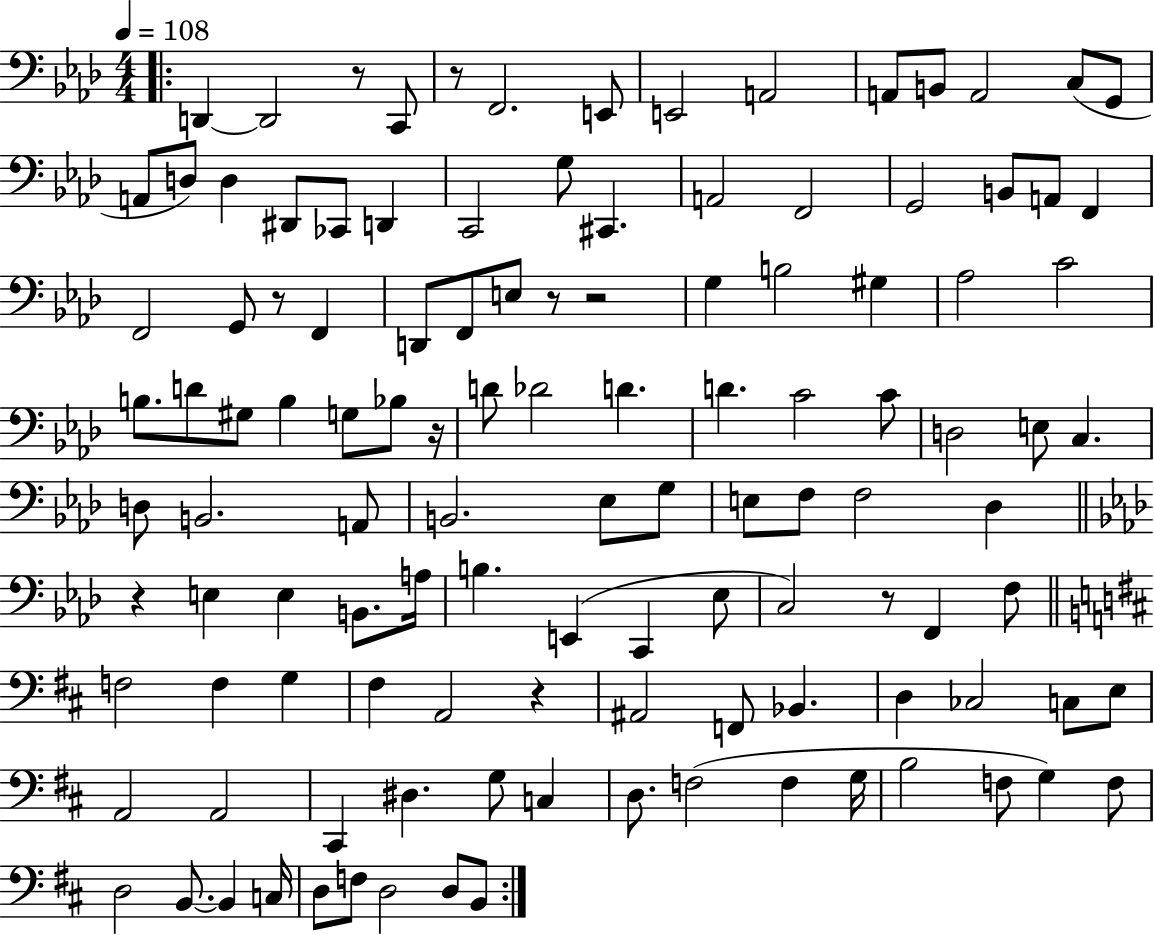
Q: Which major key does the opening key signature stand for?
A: Ab major